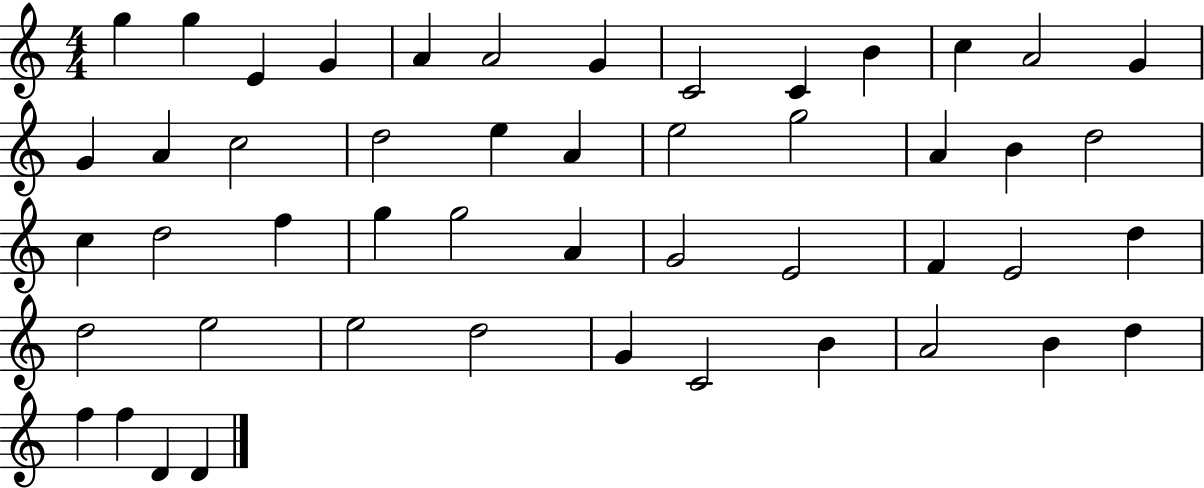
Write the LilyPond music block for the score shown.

{
  \clef treble
  \numericTimeSignature
  \time 4/4
  \key c \major
  g''4 g''4 e'4 g'4 | a'4 a'2 g'4 | c'2 c'4 b'4 | c''4 a'2 g'4 | \break g'4 a'4 c''2 | d''2 e''4 a'4 | e''2 g''2 | a'4 b'4 d''2 | \break c''4 d''2 f''4 | g''4 g''2 a'4 | g'2 e'2 | f'4 e'2 d''4 | \break d''2 e''2 | e''2 d''2 | g'4 c'2 b'4 | a'2 b'4 d''4 | \break f''4 f''4 d'4 d'4 | \bar "|."
}